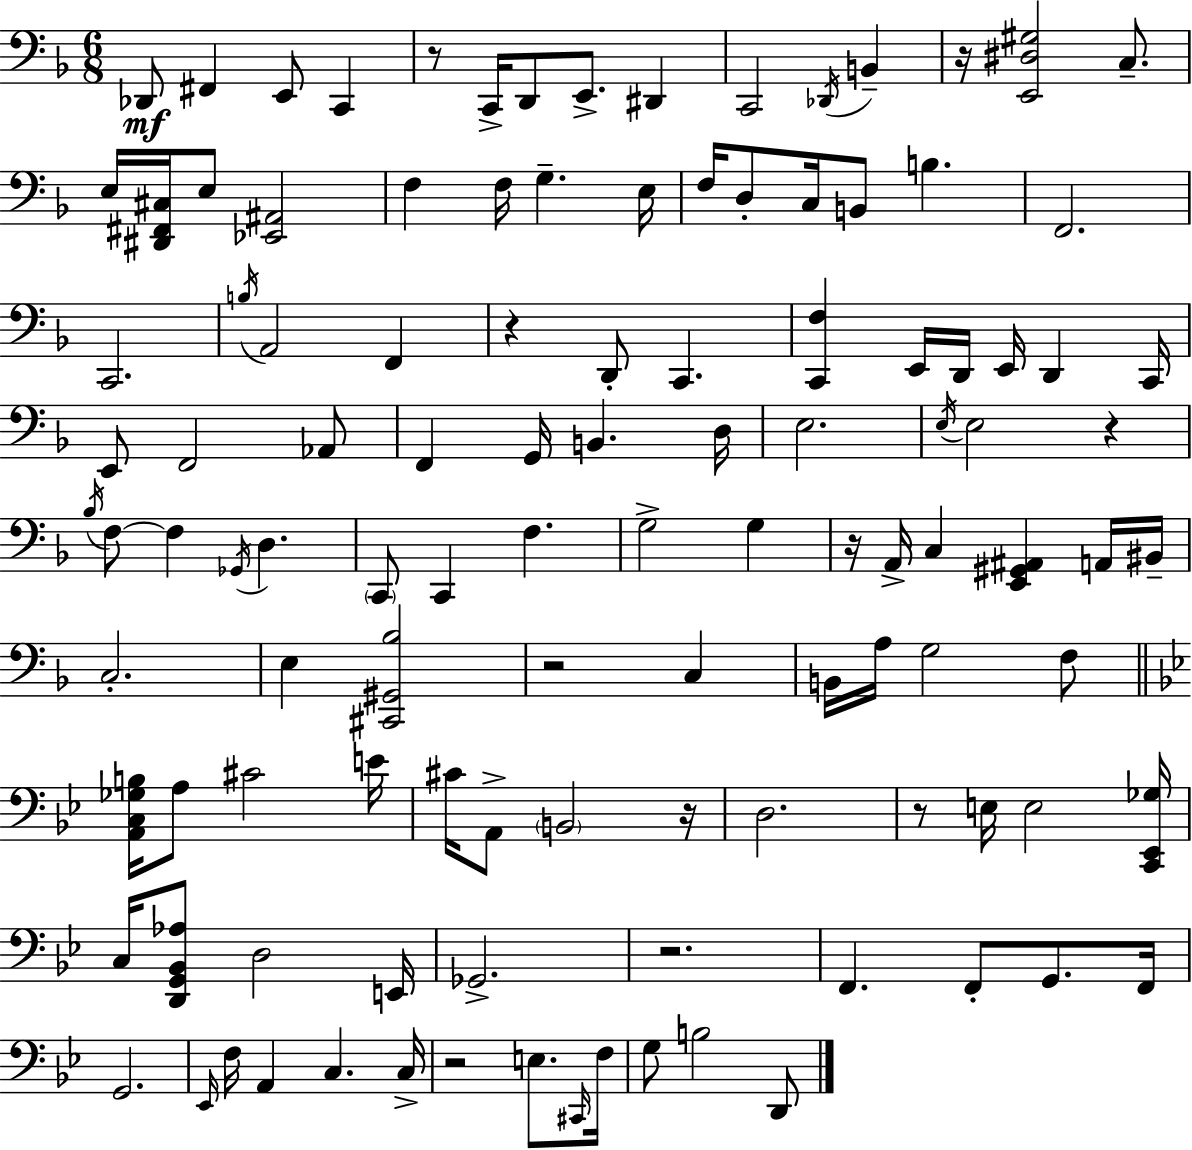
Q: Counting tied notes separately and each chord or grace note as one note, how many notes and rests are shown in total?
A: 114